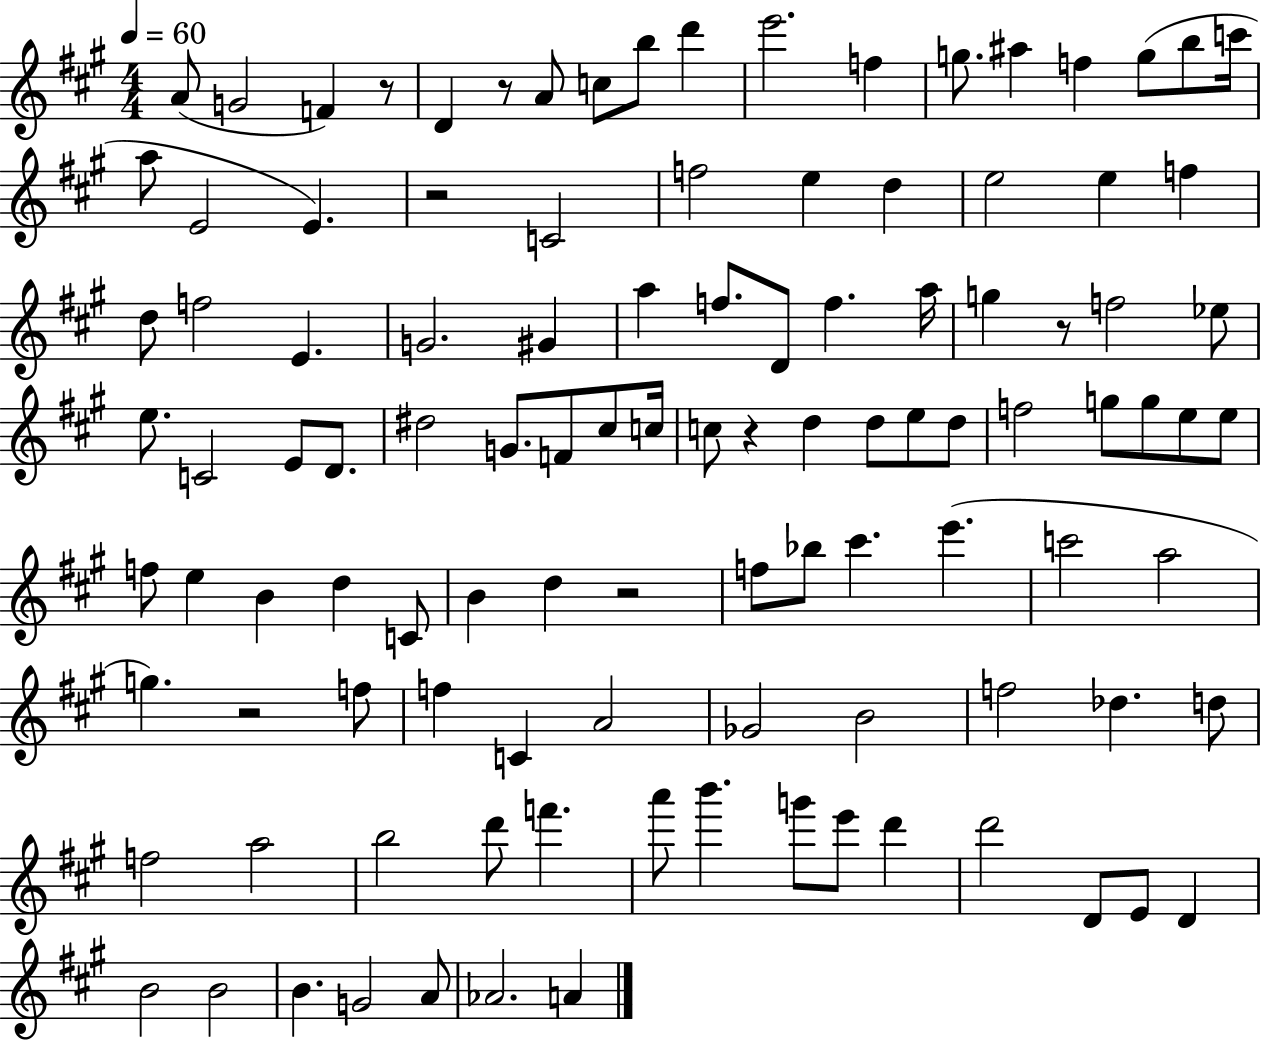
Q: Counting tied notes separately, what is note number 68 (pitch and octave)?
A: C#6